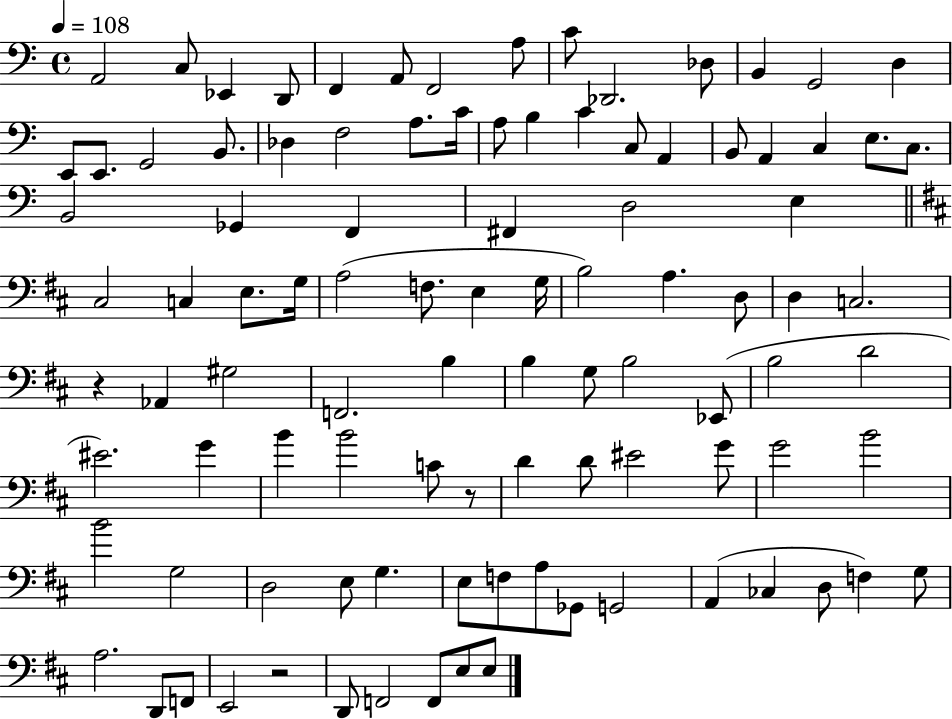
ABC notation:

X:1
T:
M:C
L:1/8
Q:1/4=108
K:C clef=bass
A,,4 C, _E,,2 D,, | F,,2 A,, F,,4 A, | C _D,,6 _D, | B,,2 G,,4 D,2 |
E,, E,,3/2 G,,4 B,,3/2 | _D,2 F,4 A,3/2 C/2 | A, B,2 C2 C, A,,2 | B,, A,,2 C,2 E,3/2 C,3/2 |
B,,4 _G,,2 F,,2 | ^F,,2 D,4 E,2 ||
K:Bm clef=bass
C,4 =C,2 E,3/2 G,/2 | (A,4 =F,3/2 E,2 G,/2 | B,4) A,3 D, | D,2 =C,6 |
z2 _A,,2 ^G,4 | =F,,6 B,2 | B,2 G, B,4 (_E,, | B,4 D4 |
^E6) G2 | B2 B4 =C z | D2 D ^E4 G | G4 B4 |
B4 G,4 | D,4 E, G,3 | E, =F, A, _G,, =G,,4 | (A,,2 _C,2 D, =F,2) G, |
A,6 D,, =F,, | E,,4 z4 | D,, =F,,4 =F,, E, E, |]